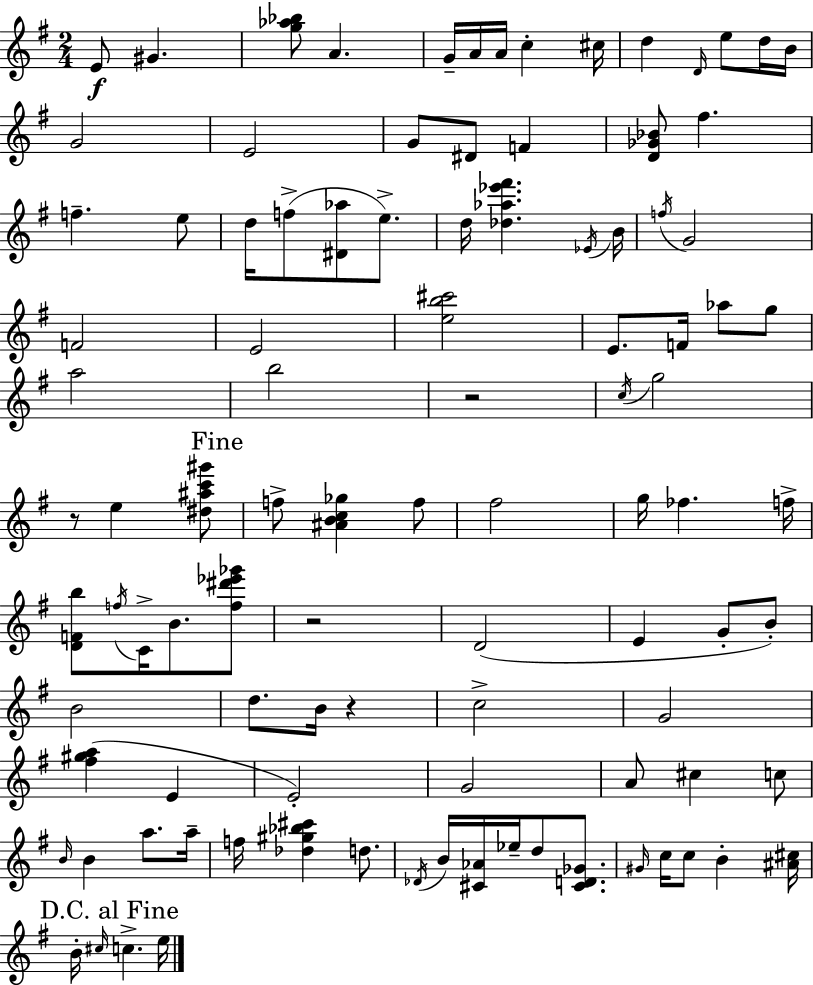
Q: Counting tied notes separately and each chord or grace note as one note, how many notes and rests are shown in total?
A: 100